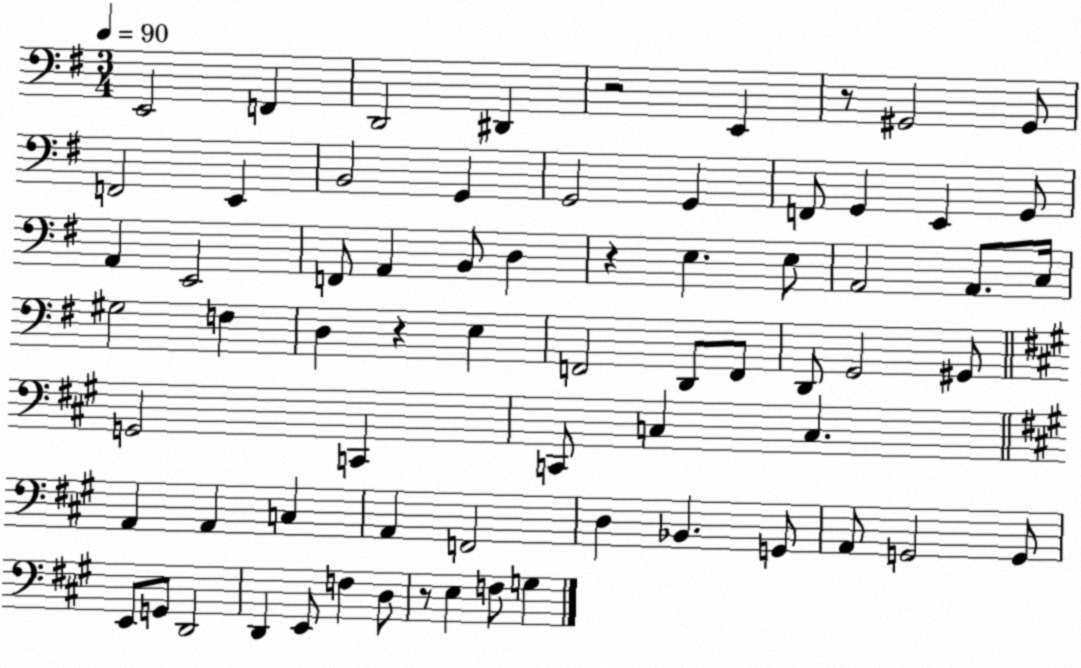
X:1
T:
M:3/4
L:1/8
Q:1/4=90
K:G clef=bass
E,,4 =F,,2 | D,,4 ^D,,2 | z4 E,,2 | z ^G,,4 ^G,, |
=F,,4 E,,2 | B,,4 G,,2 | G,,4 G,,2 | =F,, G,,2 E,,2 G,, |
A,,2 E,,4 | =F,, A,,2 B,, D,2 | z2 E,3 E, | A,,4 A,,3/2 C,/2 |
^G,4 =F,2 | D,2 z2 E,2 | =F,,4 D,, =F,, | D,, G,,4 ^G,, ||
K:A clef=bass
=G,,4 =C,,2 | =C,, =C,2 =C,3 ||
K:A clef=bass
A,,2 A,,2 =C,2 | A,,2 =F,,4 | D,2 _B,,3 =G,, | A,, =G,,4 =G,, |
E,, =G,, D,,4 | D,,2 E,, =F,2 D, | z E,2 =F, =G,2 |]